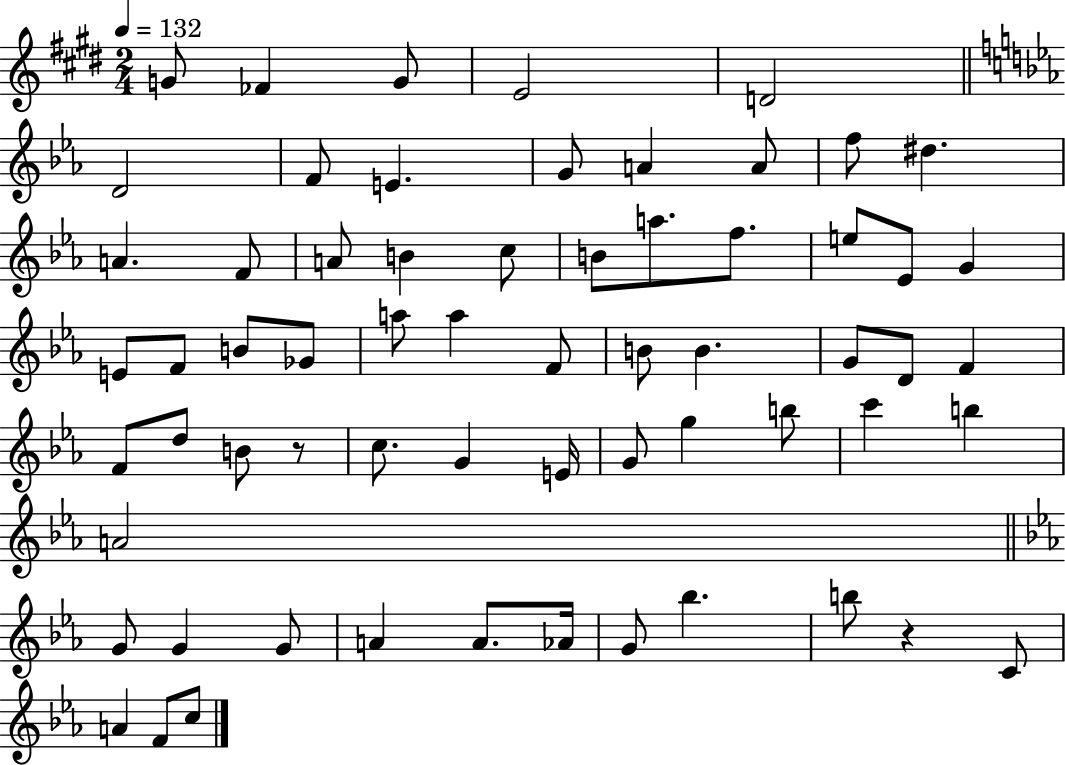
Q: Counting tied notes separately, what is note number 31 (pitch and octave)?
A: F4